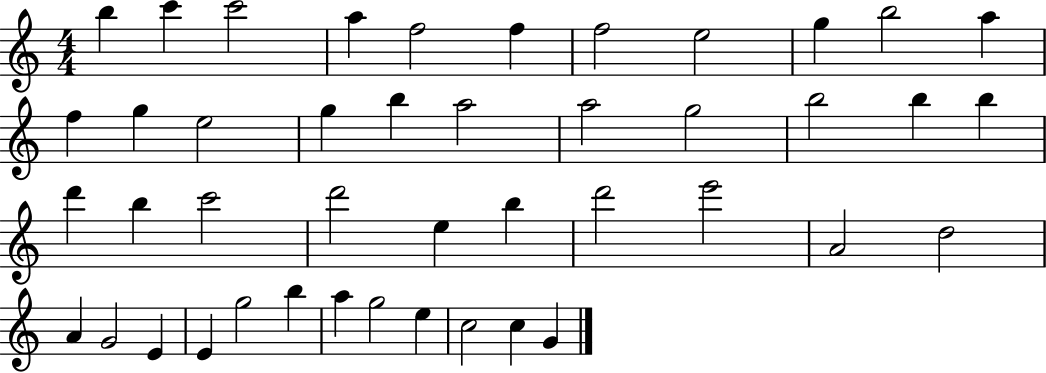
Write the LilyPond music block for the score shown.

{
  \clef treble
  \numericTimeSignature
  \time 4/4
  \key c \major
  b''4 c'''4 c'''2 | a''4 f''2 f''4 | f''2 e''2 | g''4 b''2 a''4 | \break f''4 g''4 e''2 | g''4 b''4 a''2 | a''2 g''2 | b''2 b''4 b''4 | \break d'''4 b''4 c'''2 | d'''2 e''4 b''4 | d'''2 e'''2 | a'2 d''2 | \break a'4 g'2 e'4 | e'4 g''2 b''4 | a''4 g''2 e''4 | c''2 c''4 g'4 | \break \bar "|."
}